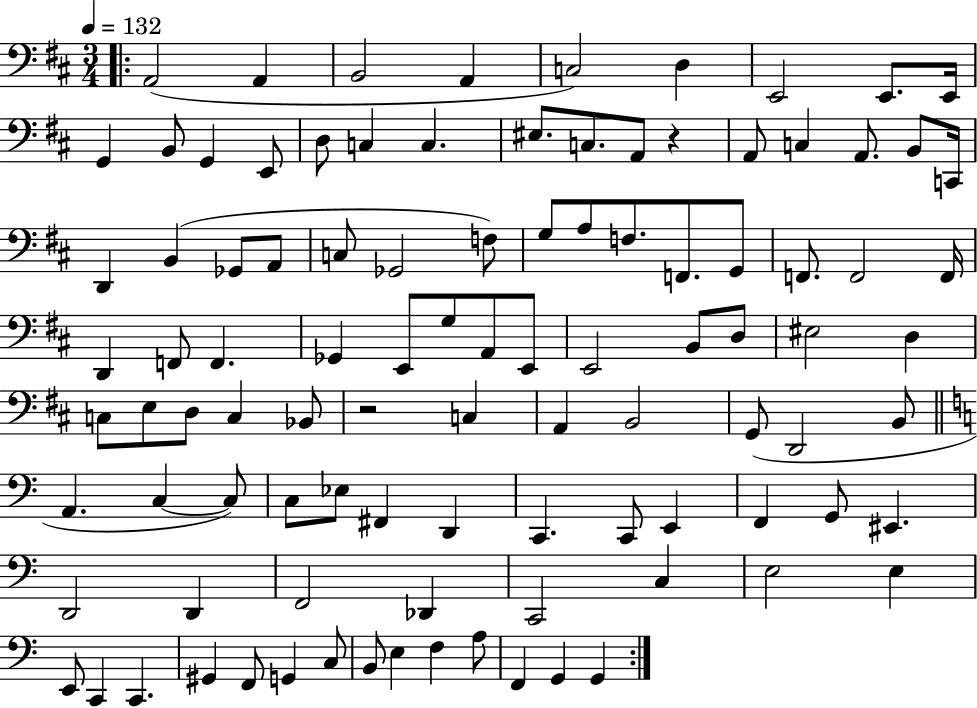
A2/h A2/q B2/h A2/q C3/h D3/q E2/h E2/e. E2/s G2/q B2/e G2/q E2/e D3/e C3/q C3/q. E#3/e. C3/e. A2/e R/q A2/e C3/q A2/e. B2/e C2/s D2/q B2/q Gb2/e A2/e C3/e Gb2/h F3/e G3/e A3/e F3/e. F2/e. G2/e F2/e. F2/h F2/s D2/q F2/e F2/q. Gb2/q E2/e G3/e A2/e E2/e E2/h B2/e D3/e E#3/h D3/q C3/e E3/e D3/e C3/q Bb2/e R/h C3/q A2/q B2/h G2/e D2/h B2/e A2/q. C3/q C3/e C3/e Eb3/e F#2/q D2/q C2/q. C2/e E2/q F2/q G2/e E#2/q. D2/h D2/q F2/h Db2/q C2/h C3/q E3/h E3/q E2/e C2/q C2/q. G#2/q F2/e G2/q C3/e B2/e E3/q F3/q A3/e F2/q G2/q G2/q